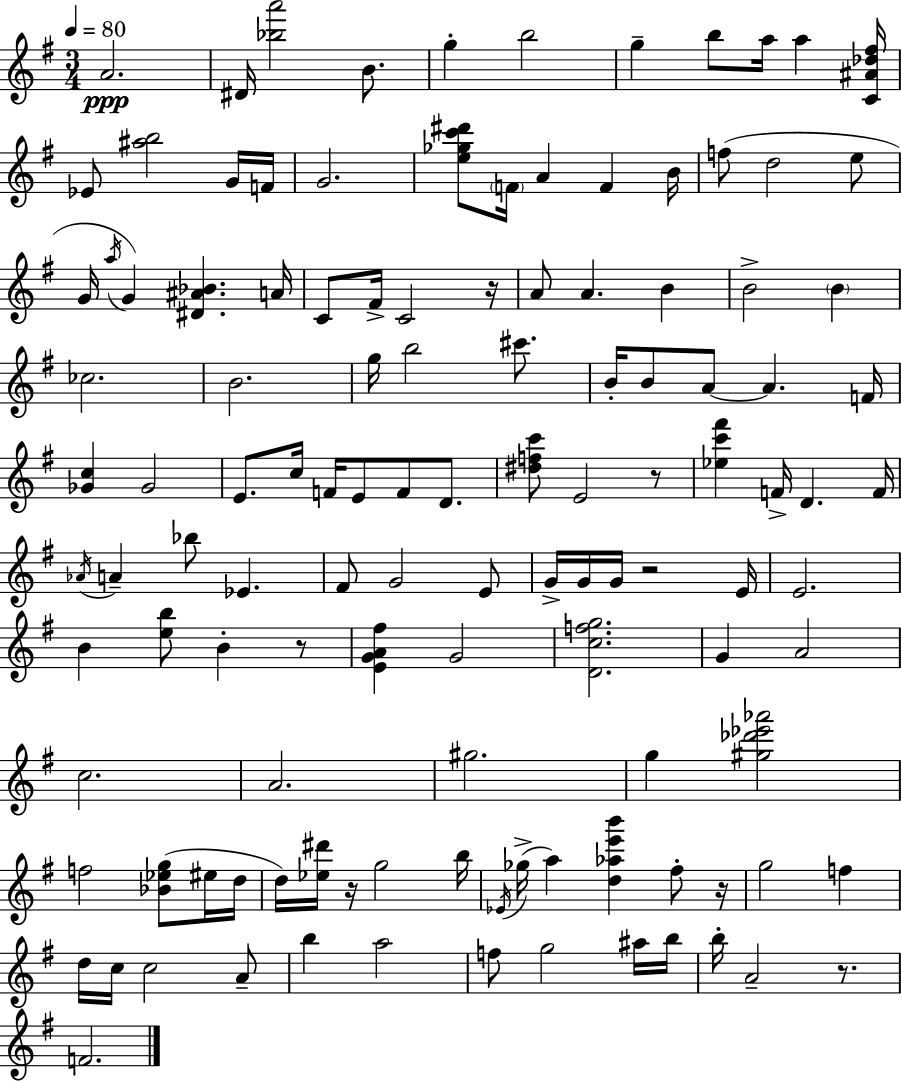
X:1
T:
M:3/4
L:1/8
Q:1/4=80
K:Em
!ppp!A6 | ^D/2 [_ba']4 =B3/2 | .g2 b4 | !tenuto!g2 b a/2 a2 [C^A_df]/2 |
_E [^ab]4 G/2 =F/2 | G6 | [e_gc'^d'] =F/2 A2 =F2 B/2 | (=f d4 e |
G/2 {/a/2} G2) [^D^A_B]3 =A/2 | C !accent!F/2 C4 z/2 | A A3 B2 | !accent!B4 B2 |
_c6 | B6 | g/2 b4 ^c'3/2 | .B/2 B A- A3 =F/2 |
[_Gc]2 _G4 | E3/2 c/2 =F/2 E =F D3/2 | [^d=fc'] E4 z | [_ec'f']2 !accent!=F/2 D3 =F/2 |
{/_A/2} !tenuto!=A2 _b _E3 | F G4 E | !accent!G/2 G/2 G/2 z4 E/2 | E6 |
B2 [eb] .B2 z | [EGAf]2 G4 | [Dc=fg]6 | G2 A4 |
c6 | A6 | ^g6 | g2 [^g_d'_e'_a']4 |
=f4 ([_B_eg] ^e/2 d/2 | d/2) [_e^d']/2 z/2 g4 b/2 | {/_E/2} (!accent!_g/2 a2) [d_a=e'b']2 .f z/2 | g4 =f2 |
d/2 c/2 c4 !tenuto!A | b2 a4 | =f g4 ^a/2 b/2 | .b/2 !tenuto!A4 z3/2 |
=F6 |]